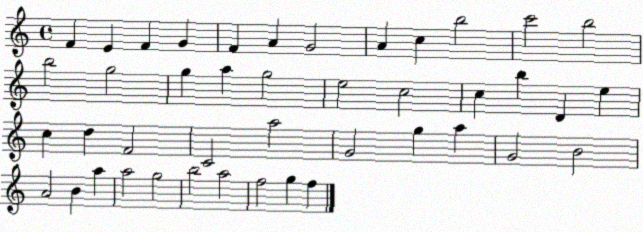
X:1
T:
M:C
L:1/8
K:C
F2 E2 F2 G2 | F2 A2 G4 | A2 c2 b4 | c'4 b4 |
b4 g4 | g2 a2 g4 | e4 c4 | c2 b2 D2 e2 |
c2 d2 F4 | C4 a4 | G4 g2 a2 | G4 B4 |
A4 B2 a2 | a4 g4 | b4 a4 | f4 g2 f2 |]